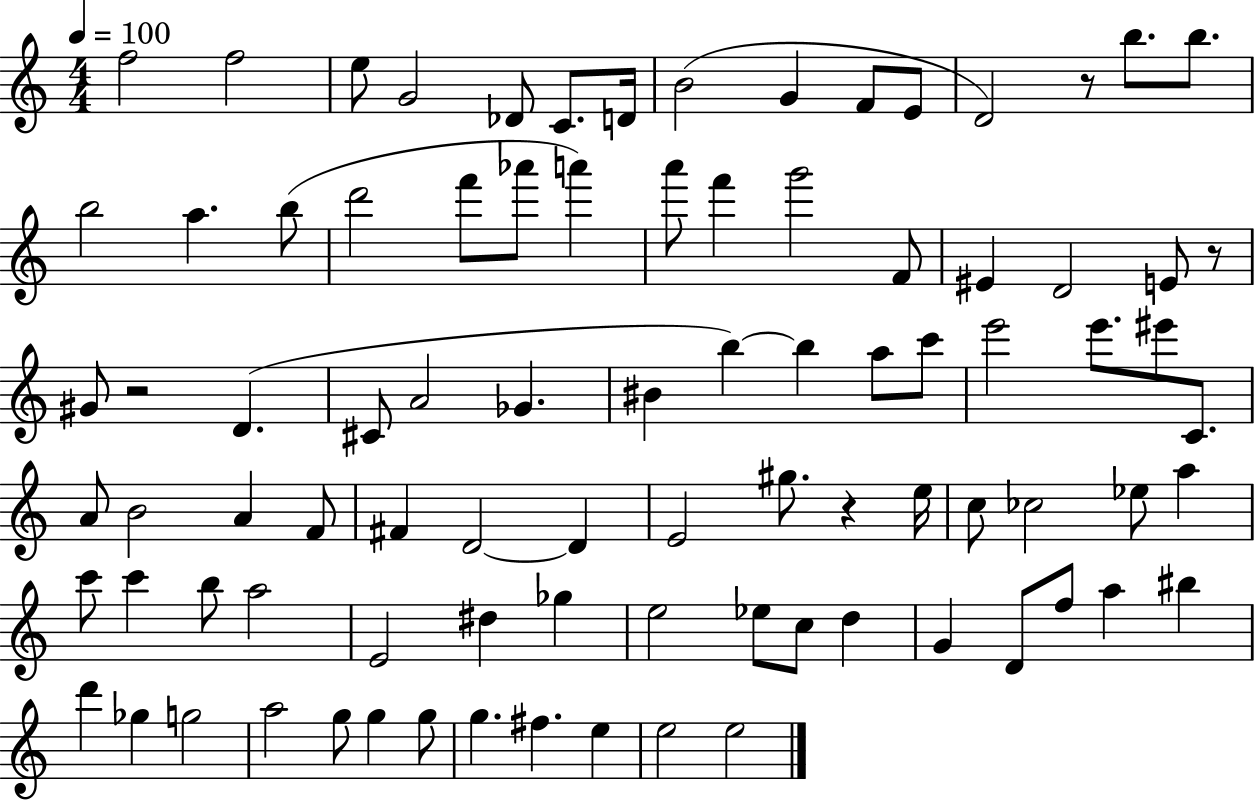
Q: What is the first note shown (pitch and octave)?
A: F5